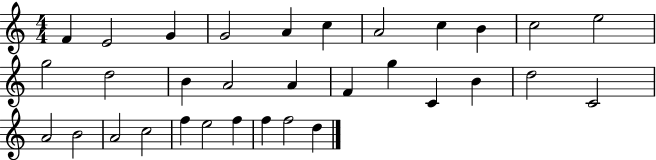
{
  \clef treble
  \numericTimeSignature
  \time 4/4
  \key c \major
  f'4 e'2 g'4 | g'2 a'4 c''4 | a'2 c''4 b'4 | c''2 e''2 | \break g''2 d''2 | b'4 a'2 a'4 | f'4 g''4 c'4 b'4 | d''2 c'2 | \break a'2 b'2 | a'2 c''2 | f''4 e''2 f''4 | f''4 f''2 d''4 | \break \bar "|."
}